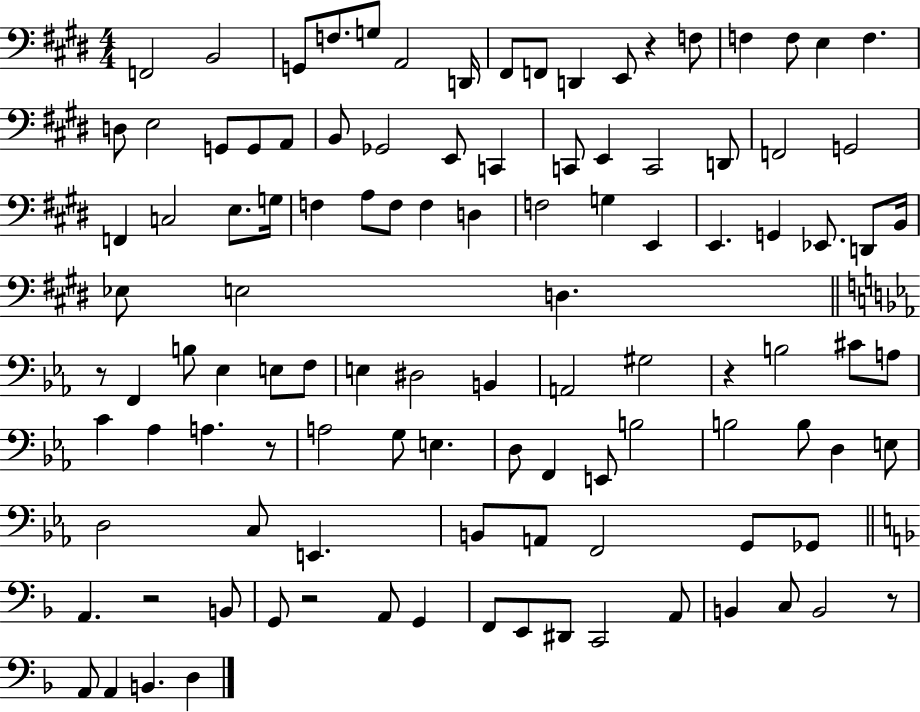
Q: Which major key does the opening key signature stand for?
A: E major